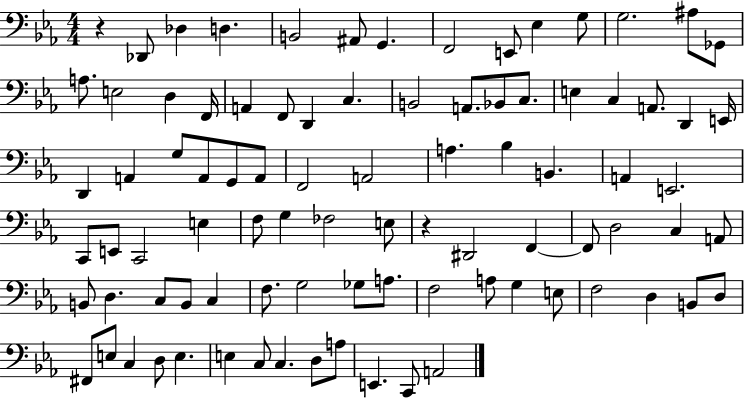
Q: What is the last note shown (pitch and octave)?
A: A2